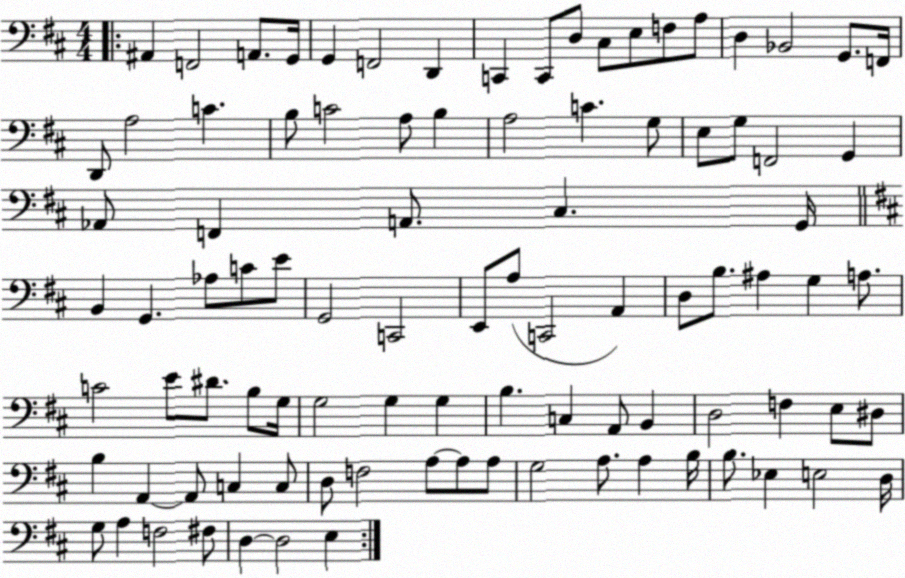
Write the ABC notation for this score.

X:1
T:
M:4/4
L:1/8
K:D clef=bass
|: ^A,,2 =F,,4 =A,,3/2 G,,/2 | G,,2 =F,,4 D,,2 | =C,,2 =C,, D, ^C, E, =F, A, | D,2 _B,,4 G,,3/2 =F,,/2 |
D,, A,4 =C3 | B, =C4 A, B,2 | A,4 =C3 G, | E, G, =F,,4 G,,2 |
_A,, =F,,2 =A,,3/2 C,3 G,,/2 ||
K:Bm clef=bass
B,,2 G,,3 _A, =C E | G,,4 =C,,4 | E,, (A, =C,,4 A,,2) | D, B,3/2 ^A,2 G,2 =A,3/2 |
=C4 E ^D3/2 B, G,/2 | G,4 G,2 G,2 | B,3 =C,2 A,, B,,2 | D,4 =F,2 E, ^D, |
B,2 A,,2- A,, =C,2 =C, | D, =F,4 A,- A, A, | G,4 A,3/2 A,2 B,/2 | B,3/2 _E,2 =E,4 D,/2 |
G, A,2 =F,4 ^F, | D,2- D,4 E,2 :|